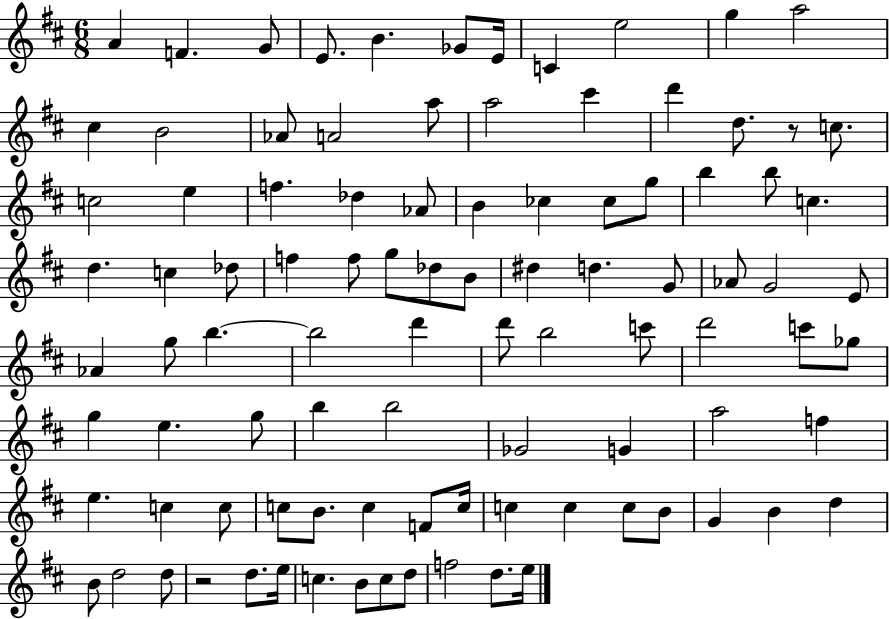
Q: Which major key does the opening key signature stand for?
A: D major